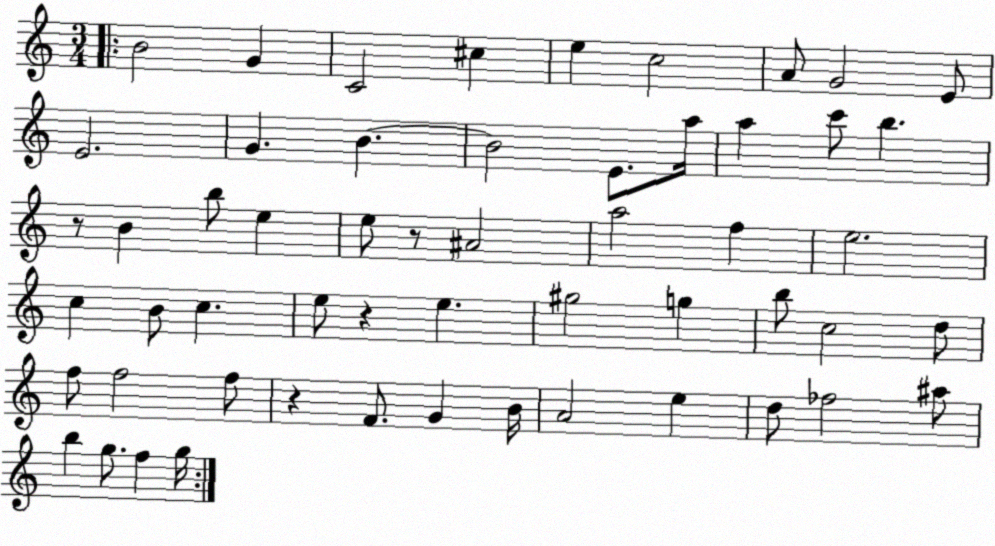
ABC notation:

X:1
T:
M:3/4
L:1/8
K:C
|: B4 G2 | C4 ^c2 | e2 c4 | A G4 E |
E6 | G3 B3- | B4 E3/2 a/2 | a2 c' b3 |
z B2 b e2 | e z ^A4 | a4 f2 | e6 |
c2 B c3 | e z2 e3 | ^g4 =g2 | b c4 d |
f f4 f | z2 F3/2 G2 B/2 | A4 e2 | d _f4 ^a |
b2 g3/2 f2 g/2 :|